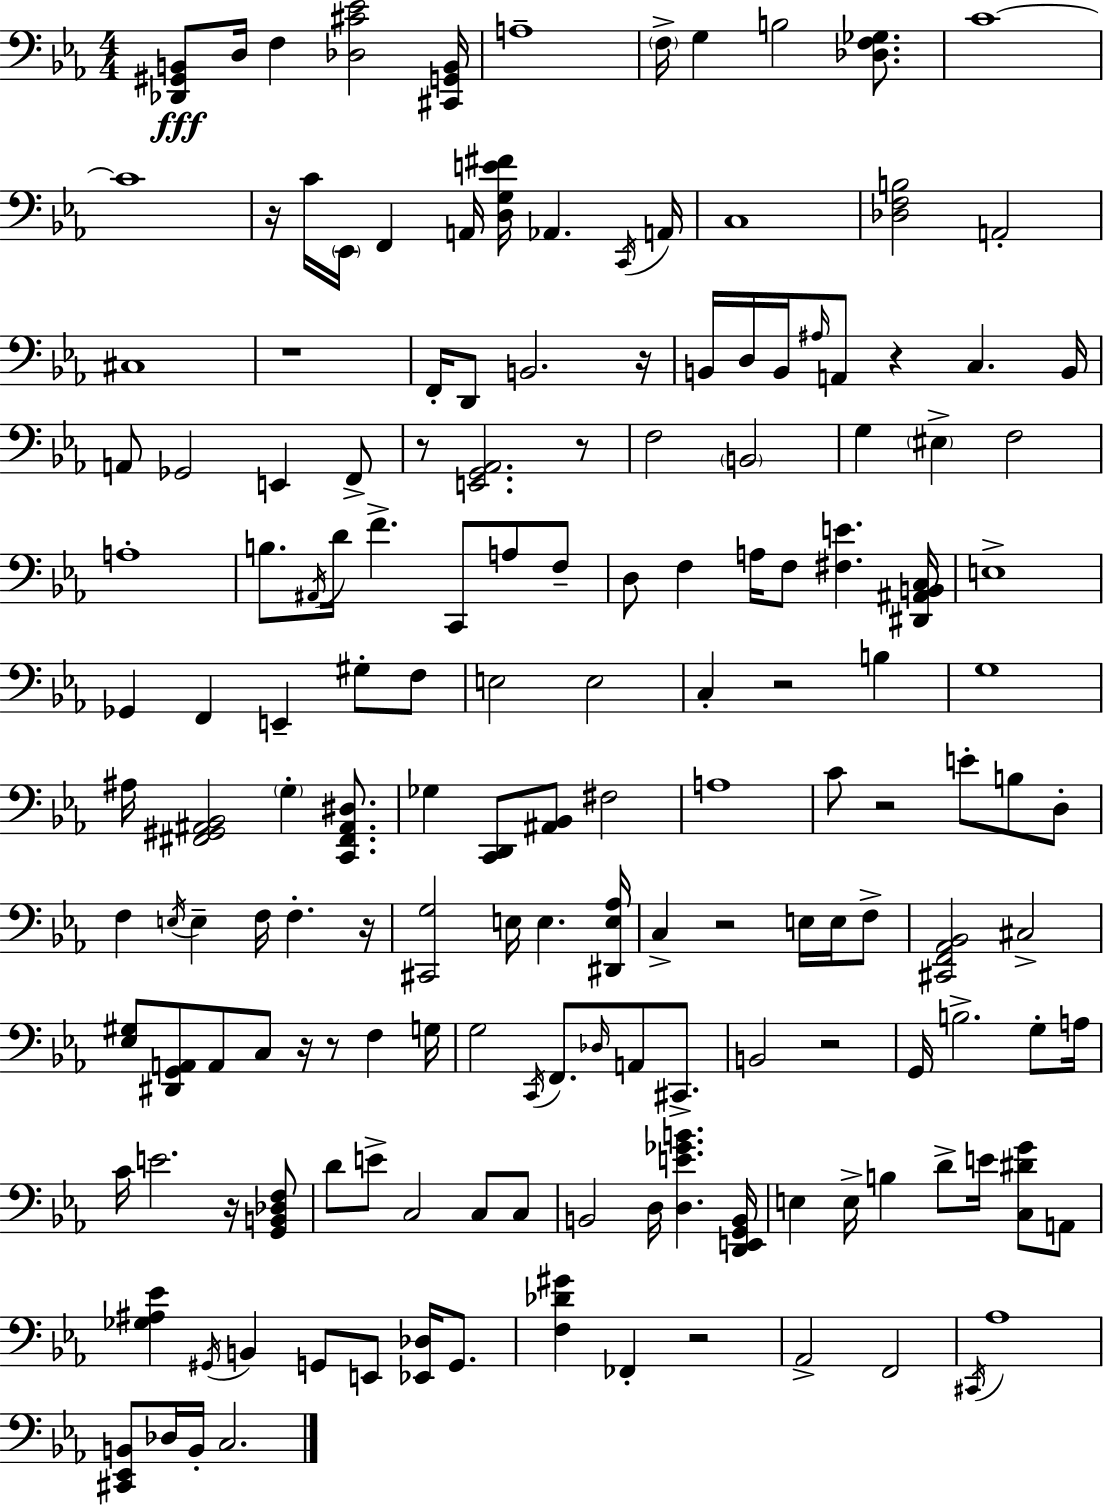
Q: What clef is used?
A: bass